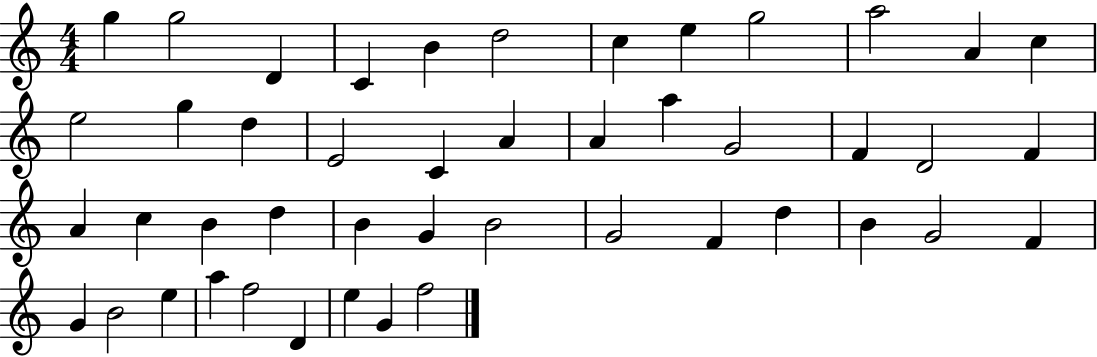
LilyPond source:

{
  \clef treble
  \numericTimeSignature
  \time 4/4
  \key c \major
  g''4 g''2 d'4 | c'4 b'4 d''2 | c''4 e''4 g''2 | a''2 a'4 c''4 | \break e''2 g''4 d''4 | e'2 c'4 a'4 | a'4 a''4 g'2 | f'4 d'2 f'4 | \break a'4 c''4 b'4 d''4 | b'4 g'4 b'2 | g'2 f'4 d''4 | b'4 g'2 f'4 | \break g'4 b'2 e''4 | a''4 f''2 d'4 | e''4 g'4 f''2 | \bar "|."
}